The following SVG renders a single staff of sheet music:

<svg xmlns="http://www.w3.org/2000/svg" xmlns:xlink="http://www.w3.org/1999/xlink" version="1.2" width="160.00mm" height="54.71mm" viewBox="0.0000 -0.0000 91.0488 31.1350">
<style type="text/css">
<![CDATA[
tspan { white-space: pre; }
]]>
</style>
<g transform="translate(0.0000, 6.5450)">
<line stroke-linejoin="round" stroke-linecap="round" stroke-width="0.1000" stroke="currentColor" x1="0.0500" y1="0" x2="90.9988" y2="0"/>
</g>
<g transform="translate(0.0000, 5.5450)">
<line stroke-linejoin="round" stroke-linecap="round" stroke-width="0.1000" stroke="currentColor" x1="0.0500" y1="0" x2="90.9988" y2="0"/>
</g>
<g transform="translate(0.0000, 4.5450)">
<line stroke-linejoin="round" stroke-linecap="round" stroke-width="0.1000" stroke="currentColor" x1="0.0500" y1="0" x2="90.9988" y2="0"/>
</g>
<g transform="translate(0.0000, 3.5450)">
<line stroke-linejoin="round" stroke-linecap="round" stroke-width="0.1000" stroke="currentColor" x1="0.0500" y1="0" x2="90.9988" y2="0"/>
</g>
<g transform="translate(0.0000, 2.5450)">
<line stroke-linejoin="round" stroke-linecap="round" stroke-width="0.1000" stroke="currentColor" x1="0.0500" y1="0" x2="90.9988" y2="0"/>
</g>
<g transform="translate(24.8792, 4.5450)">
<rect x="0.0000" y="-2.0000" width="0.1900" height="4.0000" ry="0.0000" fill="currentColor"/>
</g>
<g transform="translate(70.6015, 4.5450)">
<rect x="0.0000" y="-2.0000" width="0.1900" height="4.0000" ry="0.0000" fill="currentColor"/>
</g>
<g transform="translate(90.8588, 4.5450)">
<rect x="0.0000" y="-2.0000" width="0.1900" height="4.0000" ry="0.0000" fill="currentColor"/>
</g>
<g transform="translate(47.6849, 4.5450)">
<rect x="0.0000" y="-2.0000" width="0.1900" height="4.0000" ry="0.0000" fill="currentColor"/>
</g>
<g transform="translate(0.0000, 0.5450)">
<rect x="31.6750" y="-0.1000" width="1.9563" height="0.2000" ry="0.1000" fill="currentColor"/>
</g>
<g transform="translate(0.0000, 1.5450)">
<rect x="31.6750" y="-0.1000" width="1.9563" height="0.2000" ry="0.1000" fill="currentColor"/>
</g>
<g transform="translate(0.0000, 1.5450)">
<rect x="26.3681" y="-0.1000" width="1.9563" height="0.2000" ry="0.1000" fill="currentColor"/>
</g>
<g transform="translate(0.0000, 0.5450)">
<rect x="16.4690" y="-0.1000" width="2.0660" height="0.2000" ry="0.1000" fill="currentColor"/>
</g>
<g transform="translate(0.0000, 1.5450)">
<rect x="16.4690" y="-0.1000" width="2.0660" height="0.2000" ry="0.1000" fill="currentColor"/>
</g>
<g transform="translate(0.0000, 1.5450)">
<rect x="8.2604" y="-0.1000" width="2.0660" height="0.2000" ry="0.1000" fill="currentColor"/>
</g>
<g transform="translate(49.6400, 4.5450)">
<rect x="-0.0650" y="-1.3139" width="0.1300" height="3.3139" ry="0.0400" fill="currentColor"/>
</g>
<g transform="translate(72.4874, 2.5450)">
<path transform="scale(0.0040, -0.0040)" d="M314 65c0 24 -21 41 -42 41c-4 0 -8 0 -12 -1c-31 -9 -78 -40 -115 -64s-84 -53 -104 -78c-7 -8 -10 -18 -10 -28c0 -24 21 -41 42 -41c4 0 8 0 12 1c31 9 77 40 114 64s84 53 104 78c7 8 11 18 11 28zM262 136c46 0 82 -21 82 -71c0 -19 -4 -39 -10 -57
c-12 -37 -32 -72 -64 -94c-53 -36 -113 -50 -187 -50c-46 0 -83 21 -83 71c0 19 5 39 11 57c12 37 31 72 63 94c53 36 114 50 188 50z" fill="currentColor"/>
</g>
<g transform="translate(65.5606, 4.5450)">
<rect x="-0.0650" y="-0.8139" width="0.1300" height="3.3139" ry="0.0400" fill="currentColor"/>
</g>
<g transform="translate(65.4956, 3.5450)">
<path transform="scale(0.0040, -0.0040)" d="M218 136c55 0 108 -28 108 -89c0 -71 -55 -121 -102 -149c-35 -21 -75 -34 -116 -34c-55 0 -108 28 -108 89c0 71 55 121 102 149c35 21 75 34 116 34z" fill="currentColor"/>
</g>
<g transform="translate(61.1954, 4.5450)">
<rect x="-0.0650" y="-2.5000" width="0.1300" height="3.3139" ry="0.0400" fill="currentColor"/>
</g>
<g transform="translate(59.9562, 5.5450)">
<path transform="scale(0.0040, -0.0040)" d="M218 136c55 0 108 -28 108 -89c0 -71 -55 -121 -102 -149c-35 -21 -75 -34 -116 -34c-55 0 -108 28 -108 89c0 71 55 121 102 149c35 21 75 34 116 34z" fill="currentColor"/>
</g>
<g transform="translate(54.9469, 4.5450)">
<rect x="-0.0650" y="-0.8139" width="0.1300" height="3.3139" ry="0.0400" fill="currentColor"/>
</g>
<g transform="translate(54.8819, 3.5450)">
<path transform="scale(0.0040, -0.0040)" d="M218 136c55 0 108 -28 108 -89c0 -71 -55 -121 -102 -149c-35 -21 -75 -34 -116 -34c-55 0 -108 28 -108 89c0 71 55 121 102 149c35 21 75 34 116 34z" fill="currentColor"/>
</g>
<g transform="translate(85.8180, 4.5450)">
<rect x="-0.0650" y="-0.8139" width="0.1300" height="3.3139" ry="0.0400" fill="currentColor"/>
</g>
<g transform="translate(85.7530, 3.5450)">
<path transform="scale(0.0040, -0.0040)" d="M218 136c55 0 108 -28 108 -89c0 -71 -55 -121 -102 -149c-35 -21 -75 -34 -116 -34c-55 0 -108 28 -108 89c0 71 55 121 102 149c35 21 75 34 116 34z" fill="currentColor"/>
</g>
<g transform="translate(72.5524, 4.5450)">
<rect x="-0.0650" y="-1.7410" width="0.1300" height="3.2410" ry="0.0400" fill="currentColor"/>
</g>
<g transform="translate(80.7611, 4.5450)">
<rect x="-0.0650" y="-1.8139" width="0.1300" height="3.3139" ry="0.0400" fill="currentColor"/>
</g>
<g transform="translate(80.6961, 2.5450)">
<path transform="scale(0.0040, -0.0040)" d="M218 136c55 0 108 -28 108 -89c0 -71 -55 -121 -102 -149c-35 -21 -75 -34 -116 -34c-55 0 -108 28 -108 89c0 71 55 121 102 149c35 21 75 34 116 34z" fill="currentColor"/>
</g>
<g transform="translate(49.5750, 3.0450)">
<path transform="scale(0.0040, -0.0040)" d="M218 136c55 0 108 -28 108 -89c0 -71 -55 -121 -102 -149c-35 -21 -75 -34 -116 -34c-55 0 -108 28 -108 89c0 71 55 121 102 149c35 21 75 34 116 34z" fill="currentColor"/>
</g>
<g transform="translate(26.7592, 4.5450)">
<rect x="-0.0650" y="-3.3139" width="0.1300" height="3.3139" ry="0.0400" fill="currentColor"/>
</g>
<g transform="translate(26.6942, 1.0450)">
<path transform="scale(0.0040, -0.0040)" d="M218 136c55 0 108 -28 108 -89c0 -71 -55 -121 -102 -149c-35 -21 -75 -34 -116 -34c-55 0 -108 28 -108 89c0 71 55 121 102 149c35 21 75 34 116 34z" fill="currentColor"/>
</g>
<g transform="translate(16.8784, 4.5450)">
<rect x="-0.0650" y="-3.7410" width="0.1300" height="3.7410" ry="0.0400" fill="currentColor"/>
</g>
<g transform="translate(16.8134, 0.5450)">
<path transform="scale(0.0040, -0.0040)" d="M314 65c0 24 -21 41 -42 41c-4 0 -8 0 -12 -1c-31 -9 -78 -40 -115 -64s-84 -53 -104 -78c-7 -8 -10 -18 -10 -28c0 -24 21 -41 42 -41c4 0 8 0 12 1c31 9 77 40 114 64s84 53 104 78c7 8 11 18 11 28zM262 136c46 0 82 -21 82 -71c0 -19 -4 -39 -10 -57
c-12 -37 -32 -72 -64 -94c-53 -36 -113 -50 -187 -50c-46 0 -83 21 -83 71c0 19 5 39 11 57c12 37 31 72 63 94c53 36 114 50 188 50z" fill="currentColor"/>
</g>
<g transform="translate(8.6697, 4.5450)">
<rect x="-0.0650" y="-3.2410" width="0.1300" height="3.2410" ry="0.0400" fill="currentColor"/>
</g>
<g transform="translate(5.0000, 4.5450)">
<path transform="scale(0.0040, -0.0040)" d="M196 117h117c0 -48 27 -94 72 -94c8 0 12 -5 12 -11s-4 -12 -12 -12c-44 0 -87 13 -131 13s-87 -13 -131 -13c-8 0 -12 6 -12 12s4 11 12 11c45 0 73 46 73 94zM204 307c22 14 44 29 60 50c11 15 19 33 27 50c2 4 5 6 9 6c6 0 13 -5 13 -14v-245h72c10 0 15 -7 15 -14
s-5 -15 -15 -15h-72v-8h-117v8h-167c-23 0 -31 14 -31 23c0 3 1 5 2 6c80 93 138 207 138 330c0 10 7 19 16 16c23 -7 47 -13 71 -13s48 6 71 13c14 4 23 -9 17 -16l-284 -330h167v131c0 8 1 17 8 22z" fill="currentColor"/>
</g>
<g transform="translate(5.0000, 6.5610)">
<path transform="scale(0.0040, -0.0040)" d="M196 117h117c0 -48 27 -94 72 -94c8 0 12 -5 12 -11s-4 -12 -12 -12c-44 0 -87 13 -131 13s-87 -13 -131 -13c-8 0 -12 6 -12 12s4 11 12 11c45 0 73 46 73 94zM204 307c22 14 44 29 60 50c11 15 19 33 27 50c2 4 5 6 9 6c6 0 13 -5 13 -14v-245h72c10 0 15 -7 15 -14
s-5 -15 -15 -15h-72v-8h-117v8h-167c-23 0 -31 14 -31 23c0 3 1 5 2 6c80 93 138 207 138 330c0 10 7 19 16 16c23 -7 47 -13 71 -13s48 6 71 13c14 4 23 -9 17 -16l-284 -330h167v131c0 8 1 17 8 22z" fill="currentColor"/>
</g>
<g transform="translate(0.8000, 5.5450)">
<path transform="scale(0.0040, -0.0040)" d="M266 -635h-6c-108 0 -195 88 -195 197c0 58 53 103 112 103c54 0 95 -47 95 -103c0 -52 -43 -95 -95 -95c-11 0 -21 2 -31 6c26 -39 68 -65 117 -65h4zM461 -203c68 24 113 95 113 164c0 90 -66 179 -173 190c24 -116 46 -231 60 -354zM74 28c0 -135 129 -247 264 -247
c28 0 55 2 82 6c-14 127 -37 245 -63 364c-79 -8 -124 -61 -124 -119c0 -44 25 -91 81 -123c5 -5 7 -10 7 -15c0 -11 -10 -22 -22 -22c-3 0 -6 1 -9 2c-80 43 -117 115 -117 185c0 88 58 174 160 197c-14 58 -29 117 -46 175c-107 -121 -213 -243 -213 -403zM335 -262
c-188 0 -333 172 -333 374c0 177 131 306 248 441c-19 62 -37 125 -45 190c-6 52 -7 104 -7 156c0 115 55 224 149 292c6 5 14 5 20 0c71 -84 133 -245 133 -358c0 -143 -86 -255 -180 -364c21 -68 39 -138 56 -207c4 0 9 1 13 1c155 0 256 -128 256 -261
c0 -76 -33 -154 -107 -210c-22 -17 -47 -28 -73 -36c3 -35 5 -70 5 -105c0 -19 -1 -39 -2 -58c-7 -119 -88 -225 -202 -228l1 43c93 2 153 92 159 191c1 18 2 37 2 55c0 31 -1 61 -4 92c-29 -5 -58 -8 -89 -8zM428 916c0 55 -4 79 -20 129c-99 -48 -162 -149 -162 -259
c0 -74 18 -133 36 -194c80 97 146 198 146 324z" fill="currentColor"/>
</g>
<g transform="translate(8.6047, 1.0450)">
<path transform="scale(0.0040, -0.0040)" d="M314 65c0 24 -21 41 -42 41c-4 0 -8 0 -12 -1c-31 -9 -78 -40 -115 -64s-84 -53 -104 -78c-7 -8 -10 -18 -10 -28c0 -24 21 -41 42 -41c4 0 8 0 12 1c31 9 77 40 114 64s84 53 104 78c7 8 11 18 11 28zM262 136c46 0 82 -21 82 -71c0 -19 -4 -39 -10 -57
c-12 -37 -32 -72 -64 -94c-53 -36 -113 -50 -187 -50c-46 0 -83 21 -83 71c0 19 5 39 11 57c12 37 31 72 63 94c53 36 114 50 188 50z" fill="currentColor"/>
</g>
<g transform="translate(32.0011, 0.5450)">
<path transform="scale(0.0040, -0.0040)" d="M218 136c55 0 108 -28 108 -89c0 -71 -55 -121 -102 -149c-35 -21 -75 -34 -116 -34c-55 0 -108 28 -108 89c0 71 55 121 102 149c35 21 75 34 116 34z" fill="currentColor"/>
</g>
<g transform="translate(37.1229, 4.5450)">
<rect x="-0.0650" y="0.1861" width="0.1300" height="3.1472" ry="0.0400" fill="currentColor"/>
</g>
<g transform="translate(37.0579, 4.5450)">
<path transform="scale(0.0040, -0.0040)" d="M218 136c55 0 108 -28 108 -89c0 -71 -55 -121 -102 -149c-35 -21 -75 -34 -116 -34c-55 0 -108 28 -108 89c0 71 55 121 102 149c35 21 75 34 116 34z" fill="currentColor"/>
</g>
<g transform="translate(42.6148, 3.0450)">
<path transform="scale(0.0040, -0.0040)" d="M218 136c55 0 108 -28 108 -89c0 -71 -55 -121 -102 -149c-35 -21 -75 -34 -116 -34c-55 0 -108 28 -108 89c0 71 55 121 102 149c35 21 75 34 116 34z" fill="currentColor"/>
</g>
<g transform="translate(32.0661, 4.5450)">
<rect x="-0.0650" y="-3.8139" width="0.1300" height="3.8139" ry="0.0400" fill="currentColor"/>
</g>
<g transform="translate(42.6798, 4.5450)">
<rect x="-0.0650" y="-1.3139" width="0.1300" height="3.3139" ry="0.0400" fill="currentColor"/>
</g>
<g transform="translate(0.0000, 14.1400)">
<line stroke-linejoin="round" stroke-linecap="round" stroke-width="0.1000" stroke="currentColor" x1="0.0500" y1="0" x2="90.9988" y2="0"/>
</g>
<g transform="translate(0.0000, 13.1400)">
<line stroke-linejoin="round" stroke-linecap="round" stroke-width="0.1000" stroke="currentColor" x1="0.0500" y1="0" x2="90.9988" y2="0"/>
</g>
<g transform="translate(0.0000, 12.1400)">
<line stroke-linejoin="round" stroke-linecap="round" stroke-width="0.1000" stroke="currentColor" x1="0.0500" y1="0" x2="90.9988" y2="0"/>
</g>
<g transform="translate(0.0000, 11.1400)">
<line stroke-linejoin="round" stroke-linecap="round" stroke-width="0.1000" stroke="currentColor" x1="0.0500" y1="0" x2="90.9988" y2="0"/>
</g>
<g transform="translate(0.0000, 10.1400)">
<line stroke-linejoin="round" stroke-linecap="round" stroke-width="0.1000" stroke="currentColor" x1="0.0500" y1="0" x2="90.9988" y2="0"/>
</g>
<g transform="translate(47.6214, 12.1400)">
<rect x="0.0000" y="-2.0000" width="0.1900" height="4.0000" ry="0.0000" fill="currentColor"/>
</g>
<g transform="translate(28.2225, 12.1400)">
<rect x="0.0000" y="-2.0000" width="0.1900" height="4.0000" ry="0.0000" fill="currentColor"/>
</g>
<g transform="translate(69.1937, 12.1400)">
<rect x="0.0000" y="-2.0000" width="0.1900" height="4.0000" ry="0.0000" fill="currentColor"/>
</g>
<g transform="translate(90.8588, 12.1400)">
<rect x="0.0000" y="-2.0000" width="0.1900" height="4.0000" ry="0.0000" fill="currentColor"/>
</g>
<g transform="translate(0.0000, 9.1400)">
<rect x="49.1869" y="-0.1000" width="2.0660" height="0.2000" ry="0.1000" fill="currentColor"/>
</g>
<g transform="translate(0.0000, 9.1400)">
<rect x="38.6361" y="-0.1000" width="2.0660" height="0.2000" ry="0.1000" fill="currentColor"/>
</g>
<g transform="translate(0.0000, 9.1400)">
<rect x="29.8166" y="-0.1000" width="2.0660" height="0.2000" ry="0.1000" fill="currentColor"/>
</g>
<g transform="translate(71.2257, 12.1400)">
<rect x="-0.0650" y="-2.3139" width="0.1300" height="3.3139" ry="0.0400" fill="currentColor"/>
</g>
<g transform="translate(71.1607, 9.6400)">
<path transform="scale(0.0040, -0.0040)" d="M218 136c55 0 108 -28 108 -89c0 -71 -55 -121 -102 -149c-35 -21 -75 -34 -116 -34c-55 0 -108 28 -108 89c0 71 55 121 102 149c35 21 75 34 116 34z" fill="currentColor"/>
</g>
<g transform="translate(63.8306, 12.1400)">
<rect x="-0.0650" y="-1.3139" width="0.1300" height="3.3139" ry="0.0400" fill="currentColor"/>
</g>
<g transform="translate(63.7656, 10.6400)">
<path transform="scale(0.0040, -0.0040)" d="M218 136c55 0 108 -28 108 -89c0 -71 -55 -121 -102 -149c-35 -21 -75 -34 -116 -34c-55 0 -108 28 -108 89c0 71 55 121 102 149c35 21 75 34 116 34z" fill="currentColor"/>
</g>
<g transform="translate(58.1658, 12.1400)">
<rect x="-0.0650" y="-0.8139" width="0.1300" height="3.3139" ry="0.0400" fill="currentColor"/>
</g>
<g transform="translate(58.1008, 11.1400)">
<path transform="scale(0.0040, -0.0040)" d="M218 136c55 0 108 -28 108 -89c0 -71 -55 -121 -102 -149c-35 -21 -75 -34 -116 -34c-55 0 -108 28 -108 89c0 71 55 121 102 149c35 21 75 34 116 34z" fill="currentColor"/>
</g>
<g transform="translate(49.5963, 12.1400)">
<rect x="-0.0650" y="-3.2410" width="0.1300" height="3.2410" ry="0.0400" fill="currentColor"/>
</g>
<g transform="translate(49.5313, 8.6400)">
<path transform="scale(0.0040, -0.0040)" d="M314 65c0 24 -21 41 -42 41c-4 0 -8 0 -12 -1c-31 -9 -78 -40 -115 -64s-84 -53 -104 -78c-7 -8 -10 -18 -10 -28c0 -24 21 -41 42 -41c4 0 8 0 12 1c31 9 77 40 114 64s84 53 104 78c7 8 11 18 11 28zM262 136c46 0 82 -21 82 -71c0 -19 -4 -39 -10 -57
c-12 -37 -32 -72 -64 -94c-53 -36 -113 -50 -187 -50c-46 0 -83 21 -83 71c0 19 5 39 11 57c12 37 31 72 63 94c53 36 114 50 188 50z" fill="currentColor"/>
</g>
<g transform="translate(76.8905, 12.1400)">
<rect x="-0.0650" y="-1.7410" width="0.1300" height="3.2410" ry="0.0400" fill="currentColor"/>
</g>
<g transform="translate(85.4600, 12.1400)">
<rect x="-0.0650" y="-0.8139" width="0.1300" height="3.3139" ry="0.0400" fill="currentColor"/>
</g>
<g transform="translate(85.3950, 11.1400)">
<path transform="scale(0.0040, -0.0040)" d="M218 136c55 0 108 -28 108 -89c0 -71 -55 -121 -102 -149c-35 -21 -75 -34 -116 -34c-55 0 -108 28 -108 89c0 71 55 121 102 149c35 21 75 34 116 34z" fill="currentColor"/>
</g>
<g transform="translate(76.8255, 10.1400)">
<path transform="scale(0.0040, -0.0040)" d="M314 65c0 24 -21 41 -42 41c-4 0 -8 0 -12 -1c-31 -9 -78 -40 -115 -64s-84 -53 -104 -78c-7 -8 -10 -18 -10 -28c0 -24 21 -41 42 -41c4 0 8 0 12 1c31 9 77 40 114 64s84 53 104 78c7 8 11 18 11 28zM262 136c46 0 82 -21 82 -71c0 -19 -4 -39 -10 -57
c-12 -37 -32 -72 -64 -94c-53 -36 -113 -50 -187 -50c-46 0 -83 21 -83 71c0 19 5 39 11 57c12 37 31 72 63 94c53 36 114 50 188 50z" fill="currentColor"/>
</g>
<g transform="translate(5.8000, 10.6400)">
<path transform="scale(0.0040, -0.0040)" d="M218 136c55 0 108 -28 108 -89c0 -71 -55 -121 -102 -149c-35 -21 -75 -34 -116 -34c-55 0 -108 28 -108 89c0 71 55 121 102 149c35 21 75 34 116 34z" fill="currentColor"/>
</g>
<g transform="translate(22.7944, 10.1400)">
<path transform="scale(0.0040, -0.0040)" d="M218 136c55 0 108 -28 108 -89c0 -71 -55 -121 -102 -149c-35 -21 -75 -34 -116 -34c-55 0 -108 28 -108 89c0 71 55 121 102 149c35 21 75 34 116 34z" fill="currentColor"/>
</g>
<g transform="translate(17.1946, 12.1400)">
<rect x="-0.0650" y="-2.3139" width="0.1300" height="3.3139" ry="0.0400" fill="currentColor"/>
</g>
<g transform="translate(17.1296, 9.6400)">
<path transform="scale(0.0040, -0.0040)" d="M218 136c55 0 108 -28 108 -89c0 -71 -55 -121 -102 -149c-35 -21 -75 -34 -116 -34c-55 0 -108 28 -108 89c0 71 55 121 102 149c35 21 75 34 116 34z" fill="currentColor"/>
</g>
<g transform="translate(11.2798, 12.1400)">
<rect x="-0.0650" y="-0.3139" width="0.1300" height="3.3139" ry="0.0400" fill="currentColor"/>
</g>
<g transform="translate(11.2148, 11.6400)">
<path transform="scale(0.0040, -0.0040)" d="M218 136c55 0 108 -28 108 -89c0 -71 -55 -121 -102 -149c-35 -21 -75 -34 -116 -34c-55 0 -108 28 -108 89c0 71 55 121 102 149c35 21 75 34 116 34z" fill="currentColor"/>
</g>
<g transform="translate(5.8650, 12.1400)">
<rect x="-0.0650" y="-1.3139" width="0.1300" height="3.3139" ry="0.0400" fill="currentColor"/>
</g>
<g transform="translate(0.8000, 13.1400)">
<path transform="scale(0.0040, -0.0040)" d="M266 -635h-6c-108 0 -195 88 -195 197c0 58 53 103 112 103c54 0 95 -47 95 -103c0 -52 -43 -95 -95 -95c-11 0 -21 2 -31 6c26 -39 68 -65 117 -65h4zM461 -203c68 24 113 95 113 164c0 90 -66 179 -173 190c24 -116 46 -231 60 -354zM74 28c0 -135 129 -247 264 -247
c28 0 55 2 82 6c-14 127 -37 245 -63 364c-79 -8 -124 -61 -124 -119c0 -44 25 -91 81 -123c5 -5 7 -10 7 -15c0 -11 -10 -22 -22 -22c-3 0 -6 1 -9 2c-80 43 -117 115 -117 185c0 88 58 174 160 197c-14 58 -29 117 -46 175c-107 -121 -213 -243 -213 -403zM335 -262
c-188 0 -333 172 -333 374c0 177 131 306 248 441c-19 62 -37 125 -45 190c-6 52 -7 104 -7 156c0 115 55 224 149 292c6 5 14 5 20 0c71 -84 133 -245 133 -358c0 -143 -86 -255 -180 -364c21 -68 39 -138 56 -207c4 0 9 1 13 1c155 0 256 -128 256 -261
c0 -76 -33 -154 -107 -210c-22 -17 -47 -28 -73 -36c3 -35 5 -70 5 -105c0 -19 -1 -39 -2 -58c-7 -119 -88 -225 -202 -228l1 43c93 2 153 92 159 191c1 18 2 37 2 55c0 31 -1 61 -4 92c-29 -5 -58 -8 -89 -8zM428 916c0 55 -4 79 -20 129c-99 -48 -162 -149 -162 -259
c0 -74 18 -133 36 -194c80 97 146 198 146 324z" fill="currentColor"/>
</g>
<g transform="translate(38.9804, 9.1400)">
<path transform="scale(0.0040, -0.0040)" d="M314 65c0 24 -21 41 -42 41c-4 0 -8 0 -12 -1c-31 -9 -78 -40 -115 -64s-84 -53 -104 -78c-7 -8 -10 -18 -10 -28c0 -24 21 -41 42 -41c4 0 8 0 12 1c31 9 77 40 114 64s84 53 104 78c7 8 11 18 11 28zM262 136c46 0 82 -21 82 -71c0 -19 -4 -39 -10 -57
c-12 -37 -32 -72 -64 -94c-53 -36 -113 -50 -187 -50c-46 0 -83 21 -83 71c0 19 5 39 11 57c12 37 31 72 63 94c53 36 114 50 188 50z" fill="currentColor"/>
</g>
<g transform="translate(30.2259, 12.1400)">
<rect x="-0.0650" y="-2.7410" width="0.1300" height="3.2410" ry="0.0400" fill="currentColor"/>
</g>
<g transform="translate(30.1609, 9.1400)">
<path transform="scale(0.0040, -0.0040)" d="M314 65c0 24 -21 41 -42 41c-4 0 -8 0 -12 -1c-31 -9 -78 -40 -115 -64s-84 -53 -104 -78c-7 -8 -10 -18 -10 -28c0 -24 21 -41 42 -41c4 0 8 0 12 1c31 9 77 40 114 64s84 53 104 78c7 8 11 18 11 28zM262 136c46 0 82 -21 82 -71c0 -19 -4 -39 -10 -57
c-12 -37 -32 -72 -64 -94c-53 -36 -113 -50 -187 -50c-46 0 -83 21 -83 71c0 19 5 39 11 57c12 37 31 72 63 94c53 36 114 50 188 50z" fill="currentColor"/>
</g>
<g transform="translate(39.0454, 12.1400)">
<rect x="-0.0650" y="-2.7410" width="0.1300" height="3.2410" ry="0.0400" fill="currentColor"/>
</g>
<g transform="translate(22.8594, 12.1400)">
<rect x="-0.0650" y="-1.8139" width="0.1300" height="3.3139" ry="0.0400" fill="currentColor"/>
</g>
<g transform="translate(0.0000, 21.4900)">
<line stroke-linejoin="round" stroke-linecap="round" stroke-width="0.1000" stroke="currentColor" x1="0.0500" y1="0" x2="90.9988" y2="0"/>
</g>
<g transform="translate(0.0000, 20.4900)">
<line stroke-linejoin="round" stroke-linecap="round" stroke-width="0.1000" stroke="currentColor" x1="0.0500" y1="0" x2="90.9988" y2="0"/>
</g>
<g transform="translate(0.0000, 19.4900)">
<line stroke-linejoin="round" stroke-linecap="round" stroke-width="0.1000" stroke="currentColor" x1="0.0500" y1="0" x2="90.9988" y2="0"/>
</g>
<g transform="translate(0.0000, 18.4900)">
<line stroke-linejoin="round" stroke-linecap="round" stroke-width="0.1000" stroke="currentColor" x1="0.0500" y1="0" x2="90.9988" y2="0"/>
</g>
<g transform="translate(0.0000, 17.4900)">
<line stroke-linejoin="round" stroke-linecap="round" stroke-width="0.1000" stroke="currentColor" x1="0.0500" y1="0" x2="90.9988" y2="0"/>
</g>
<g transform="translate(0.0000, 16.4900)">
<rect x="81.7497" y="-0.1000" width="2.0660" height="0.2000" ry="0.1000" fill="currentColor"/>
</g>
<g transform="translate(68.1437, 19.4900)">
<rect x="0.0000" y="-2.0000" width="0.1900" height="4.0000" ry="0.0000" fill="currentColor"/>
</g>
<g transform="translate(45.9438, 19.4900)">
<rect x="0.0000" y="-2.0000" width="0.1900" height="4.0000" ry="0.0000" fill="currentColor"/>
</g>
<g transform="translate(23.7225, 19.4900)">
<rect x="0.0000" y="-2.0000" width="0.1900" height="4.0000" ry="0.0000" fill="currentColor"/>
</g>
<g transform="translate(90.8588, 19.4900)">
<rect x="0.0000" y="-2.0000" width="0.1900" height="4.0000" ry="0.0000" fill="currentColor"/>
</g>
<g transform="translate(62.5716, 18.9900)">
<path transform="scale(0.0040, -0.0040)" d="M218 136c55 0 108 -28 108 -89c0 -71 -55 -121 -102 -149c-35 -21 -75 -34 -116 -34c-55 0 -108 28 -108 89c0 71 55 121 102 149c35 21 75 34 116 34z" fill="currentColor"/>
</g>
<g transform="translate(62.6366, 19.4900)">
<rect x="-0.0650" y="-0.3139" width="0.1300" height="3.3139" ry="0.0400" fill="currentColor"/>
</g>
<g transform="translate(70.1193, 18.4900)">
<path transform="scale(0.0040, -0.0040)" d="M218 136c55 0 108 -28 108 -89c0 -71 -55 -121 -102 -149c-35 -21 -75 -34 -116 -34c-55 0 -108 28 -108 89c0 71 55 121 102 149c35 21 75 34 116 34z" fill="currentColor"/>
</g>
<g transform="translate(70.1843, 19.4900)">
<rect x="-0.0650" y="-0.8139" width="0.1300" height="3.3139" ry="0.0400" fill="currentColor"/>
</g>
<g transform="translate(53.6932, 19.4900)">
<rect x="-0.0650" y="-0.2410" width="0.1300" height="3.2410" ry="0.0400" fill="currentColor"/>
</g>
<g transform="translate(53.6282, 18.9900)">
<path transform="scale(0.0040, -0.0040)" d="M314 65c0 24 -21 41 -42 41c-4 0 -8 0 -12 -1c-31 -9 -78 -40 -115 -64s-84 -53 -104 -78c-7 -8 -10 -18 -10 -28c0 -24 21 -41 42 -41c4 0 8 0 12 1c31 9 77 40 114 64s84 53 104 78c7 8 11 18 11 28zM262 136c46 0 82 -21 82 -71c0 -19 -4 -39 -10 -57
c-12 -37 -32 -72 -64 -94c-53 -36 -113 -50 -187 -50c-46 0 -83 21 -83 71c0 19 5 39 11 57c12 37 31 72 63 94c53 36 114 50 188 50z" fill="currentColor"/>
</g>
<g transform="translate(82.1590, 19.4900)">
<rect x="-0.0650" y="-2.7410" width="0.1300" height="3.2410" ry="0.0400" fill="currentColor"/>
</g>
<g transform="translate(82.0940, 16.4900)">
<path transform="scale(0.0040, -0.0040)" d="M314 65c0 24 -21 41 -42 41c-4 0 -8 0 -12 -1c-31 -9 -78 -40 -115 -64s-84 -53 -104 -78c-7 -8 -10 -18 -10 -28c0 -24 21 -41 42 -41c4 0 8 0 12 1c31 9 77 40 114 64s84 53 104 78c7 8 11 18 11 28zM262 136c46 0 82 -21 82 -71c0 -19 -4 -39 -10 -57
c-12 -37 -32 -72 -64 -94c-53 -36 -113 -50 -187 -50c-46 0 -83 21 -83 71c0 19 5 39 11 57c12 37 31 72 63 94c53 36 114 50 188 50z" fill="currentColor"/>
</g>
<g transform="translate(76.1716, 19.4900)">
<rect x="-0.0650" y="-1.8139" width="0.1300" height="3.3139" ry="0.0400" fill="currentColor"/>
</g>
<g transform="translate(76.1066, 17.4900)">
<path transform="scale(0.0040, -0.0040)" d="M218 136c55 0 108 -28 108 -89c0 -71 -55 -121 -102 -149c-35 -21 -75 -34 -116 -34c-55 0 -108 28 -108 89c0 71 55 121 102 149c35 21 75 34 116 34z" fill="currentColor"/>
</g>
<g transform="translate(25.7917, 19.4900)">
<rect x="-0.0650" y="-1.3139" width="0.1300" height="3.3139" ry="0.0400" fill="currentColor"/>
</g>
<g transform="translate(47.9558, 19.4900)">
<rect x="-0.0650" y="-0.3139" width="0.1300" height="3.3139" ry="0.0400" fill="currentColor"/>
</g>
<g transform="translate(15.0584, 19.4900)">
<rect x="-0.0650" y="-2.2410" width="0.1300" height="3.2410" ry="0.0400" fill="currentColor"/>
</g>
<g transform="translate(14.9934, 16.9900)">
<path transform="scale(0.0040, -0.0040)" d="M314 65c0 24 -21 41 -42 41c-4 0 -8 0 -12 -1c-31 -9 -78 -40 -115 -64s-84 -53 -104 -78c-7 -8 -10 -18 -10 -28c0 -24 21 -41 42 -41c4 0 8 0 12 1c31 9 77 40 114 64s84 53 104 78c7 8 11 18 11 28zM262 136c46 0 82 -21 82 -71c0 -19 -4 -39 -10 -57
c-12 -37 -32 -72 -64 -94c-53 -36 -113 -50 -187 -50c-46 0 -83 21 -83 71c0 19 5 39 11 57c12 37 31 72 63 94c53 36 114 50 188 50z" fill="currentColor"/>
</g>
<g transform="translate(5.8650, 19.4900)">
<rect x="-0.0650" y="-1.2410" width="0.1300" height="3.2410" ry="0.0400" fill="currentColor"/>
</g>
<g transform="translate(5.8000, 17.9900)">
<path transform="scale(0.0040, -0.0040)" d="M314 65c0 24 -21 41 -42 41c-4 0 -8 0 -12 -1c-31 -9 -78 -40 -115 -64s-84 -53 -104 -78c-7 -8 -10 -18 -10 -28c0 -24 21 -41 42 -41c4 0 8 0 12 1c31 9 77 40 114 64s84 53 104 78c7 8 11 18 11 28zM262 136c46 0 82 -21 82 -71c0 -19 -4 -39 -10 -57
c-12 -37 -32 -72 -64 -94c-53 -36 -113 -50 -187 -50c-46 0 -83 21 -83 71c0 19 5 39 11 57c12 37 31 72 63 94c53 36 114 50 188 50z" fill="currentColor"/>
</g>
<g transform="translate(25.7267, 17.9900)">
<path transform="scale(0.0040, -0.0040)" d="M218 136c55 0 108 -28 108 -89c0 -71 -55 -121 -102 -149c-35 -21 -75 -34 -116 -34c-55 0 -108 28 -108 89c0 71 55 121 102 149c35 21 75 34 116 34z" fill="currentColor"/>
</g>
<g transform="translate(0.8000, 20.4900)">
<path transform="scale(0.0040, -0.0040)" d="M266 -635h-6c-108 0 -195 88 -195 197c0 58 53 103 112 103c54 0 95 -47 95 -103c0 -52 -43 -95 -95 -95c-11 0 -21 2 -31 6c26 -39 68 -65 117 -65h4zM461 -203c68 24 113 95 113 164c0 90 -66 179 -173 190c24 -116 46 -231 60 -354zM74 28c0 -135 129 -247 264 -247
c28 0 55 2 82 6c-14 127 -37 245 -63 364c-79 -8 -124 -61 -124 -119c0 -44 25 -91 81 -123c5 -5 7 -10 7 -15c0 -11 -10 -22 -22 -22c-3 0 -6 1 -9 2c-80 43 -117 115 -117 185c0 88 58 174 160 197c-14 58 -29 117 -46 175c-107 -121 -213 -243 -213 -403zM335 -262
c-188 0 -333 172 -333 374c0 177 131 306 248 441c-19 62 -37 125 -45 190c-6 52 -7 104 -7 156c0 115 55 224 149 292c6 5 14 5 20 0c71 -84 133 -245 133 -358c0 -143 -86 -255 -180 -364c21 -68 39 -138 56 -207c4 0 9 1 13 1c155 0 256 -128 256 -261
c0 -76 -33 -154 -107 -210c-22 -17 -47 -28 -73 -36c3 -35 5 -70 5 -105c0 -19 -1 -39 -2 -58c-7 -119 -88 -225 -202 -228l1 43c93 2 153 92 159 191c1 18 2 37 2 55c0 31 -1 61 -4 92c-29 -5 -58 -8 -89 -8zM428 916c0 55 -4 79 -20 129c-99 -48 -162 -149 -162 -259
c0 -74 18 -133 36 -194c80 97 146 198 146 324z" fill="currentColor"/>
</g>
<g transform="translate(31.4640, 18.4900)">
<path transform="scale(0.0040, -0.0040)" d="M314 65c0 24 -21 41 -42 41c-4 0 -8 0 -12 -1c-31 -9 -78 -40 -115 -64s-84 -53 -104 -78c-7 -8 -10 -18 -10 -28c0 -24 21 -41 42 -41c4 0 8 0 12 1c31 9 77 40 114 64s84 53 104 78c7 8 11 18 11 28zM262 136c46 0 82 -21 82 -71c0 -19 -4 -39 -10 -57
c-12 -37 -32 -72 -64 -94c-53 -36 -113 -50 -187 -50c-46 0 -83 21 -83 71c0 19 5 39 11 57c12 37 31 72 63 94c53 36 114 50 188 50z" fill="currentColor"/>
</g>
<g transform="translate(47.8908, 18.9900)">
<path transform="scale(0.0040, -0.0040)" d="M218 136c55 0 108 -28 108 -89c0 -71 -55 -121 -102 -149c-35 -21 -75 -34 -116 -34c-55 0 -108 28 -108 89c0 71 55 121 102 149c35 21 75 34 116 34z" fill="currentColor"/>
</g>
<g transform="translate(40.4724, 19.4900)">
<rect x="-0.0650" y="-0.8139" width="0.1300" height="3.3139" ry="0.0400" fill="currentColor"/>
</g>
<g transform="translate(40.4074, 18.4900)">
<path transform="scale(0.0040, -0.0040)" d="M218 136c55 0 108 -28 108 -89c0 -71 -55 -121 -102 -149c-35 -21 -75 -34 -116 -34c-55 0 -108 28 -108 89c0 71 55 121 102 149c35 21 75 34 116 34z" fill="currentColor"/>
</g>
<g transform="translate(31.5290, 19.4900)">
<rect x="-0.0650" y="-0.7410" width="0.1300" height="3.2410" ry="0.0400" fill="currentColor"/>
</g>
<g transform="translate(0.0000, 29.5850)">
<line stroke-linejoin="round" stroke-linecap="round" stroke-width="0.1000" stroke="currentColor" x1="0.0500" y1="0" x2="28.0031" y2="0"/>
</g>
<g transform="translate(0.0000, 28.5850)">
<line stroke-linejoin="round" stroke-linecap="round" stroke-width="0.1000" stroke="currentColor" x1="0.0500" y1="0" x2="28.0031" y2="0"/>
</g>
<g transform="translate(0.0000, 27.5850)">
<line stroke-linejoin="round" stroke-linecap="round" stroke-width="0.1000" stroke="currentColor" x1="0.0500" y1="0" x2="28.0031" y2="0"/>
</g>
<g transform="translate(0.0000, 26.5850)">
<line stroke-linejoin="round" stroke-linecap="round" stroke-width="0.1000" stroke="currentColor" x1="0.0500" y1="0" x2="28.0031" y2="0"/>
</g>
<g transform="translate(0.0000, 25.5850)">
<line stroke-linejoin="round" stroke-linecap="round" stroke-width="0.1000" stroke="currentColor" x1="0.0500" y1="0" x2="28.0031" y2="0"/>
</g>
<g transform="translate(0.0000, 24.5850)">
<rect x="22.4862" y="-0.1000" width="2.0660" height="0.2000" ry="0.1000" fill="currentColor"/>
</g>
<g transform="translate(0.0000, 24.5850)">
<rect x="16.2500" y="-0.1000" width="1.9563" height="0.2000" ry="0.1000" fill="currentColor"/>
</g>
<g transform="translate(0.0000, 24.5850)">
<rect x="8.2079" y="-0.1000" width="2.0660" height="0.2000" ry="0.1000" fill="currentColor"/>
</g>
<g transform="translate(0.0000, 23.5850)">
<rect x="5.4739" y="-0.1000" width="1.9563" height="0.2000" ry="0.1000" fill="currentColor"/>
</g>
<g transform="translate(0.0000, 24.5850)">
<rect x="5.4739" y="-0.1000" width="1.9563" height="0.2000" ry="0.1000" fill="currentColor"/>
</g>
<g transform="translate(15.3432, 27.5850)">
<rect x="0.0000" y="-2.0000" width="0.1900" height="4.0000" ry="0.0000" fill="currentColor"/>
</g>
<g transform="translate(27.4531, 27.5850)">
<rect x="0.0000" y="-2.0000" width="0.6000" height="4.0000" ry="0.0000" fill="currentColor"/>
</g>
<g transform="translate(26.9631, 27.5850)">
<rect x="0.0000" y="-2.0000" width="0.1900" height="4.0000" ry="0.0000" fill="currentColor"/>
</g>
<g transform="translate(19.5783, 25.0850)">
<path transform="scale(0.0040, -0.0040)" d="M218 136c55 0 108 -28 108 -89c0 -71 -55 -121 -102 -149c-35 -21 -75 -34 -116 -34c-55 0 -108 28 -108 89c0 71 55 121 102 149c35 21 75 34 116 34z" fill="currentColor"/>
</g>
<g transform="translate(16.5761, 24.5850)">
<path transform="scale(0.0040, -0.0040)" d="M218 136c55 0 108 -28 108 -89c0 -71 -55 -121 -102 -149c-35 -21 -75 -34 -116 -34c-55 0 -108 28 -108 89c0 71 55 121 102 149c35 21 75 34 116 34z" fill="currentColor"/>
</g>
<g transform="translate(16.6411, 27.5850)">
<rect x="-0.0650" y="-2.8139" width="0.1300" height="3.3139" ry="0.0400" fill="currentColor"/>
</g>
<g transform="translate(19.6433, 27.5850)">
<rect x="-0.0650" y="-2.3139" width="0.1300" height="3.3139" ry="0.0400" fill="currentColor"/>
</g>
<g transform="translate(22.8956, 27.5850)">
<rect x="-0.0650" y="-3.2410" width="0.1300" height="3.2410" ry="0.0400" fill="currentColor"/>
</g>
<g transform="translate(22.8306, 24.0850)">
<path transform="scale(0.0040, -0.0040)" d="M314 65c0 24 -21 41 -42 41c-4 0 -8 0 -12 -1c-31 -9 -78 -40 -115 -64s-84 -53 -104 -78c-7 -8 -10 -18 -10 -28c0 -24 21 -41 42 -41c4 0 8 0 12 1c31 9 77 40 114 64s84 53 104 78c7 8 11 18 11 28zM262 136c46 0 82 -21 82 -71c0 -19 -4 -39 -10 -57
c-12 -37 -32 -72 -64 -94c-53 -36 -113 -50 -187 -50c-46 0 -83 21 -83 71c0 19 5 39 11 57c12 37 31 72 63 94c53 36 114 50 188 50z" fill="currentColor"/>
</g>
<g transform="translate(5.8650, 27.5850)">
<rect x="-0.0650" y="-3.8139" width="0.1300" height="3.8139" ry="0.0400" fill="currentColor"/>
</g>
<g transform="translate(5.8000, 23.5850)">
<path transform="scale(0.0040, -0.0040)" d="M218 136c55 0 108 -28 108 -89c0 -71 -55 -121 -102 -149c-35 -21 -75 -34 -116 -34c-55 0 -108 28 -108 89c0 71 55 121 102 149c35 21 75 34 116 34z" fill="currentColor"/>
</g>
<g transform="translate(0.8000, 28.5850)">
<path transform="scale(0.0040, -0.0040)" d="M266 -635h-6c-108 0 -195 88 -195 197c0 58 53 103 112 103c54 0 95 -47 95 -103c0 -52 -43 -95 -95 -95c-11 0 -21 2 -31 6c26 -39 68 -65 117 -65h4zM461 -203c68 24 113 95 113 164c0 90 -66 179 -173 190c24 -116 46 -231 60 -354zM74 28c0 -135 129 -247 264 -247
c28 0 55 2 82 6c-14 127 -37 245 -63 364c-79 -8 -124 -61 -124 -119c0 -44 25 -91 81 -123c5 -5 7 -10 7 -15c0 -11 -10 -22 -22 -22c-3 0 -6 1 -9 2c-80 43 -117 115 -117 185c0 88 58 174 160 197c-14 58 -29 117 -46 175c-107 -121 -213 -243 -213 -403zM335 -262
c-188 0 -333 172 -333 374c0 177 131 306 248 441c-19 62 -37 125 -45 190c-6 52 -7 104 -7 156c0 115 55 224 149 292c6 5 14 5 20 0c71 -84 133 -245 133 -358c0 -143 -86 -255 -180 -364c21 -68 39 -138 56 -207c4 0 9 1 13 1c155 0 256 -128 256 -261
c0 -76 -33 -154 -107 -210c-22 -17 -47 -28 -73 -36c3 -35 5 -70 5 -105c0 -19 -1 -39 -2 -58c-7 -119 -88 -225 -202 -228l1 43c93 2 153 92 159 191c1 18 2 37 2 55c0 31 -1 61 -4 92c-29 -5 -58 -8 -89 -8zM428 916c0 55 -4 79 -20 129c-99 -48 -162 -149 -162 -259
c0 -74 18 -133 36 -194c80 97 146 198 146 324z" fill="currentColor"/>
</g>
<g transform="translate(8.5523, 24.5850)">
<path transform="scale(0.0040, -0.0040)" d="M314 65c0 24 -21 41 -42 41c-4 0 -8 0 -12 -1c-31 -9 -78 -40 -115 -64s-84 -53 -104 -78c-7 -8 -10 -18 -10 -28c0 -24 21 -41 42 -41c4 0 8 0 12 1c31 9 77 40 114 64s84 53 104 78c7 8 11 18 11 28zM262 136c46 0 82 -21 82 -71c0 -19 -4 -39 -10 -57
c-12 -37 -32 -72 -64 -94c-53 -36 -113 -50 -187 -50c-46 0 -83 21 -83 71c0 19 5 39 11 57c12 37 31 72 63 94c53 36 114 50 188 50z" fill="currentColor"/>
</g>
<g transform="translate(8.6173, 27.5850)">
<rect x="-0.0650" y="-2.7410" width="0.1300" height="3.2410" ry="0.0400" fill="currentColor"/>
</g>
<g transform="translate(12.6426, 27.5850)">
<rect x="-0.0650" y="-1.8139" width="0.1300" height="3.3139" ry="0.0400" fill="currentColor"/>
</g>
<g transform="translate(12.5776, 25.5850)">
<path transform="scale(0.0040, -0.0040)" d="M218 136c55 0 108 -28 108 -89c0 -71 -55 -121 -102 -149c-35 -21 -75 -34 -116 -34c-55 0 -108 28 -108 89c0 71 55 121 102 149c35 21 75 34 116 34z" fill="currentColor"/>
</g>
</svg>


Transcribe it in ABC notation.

X:1
T:
M:4/4
L:1/8
K:C
b4 c'4 | b2 c'2 B2 e2 | e2 d2 G2 d2 | f4 f2 d2 |
e2 c2 g2 f2 | a4 a4 | b4 d2 e2 | g2 f4 d2 |
e4 g4 | e2 d4 d2 | c2 c4 c2 | d2 f2 a4 |
c'2 a4 f2 | a2 g2 b4 |]